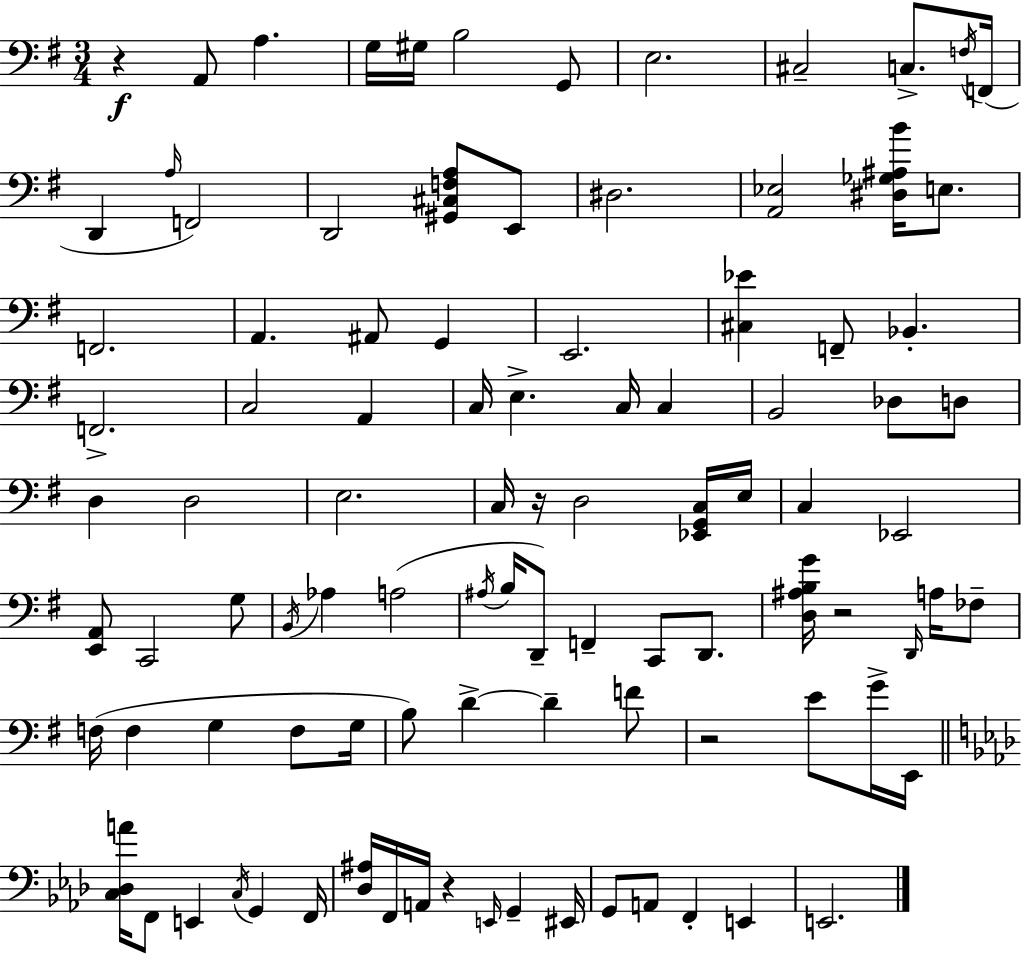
R/q A2/e A3/q. G3/s G#3/s B3/h G2/e E3/h. C#3/h C3/e. {F3/s} F2/s D2/q {A3/s} F2/h D2/h [G#2,C#3,F3,A3]/e E2/e D#3/h. [A2,Eb3]/h [D#3,Gb3,A#3,B4]/s E3/e. F2/h. A2/q. A#2/e G2/q E2/h. [C#3,Eb4]/q F2/e Bb2/q. F2/h. C3/h A2/q C3/s E3/q. C3/s C3/q B2/h Db3/e D3/e D3/q D3/h E3/h. C3/s R/s D3/h [Eb2,G2,C3]/s E3/s C3/q Eb2/h [E2,A2]/e C2/h G3/e {B2/s} Ab3/q A3/h {A#3/s} B3/s D2/e F2/q C2/e D2/e. [D3,A#3,B3,G4]/s R/h {D2/s} A3/s Fb3/e F3/s F3/q G3/q F3/e G3/s B3/e D4/q D4/q F4/e R/h E4/e G4/s E2/s [C3,Db3,A4]/s F2/e E2/q {C3/s} G2/q F2/s [Db3,A#3]/s F2/s A2/s R/q {E2/s} G2/q E#2/s G2/e A2/e F2/q E2/q E2/h.